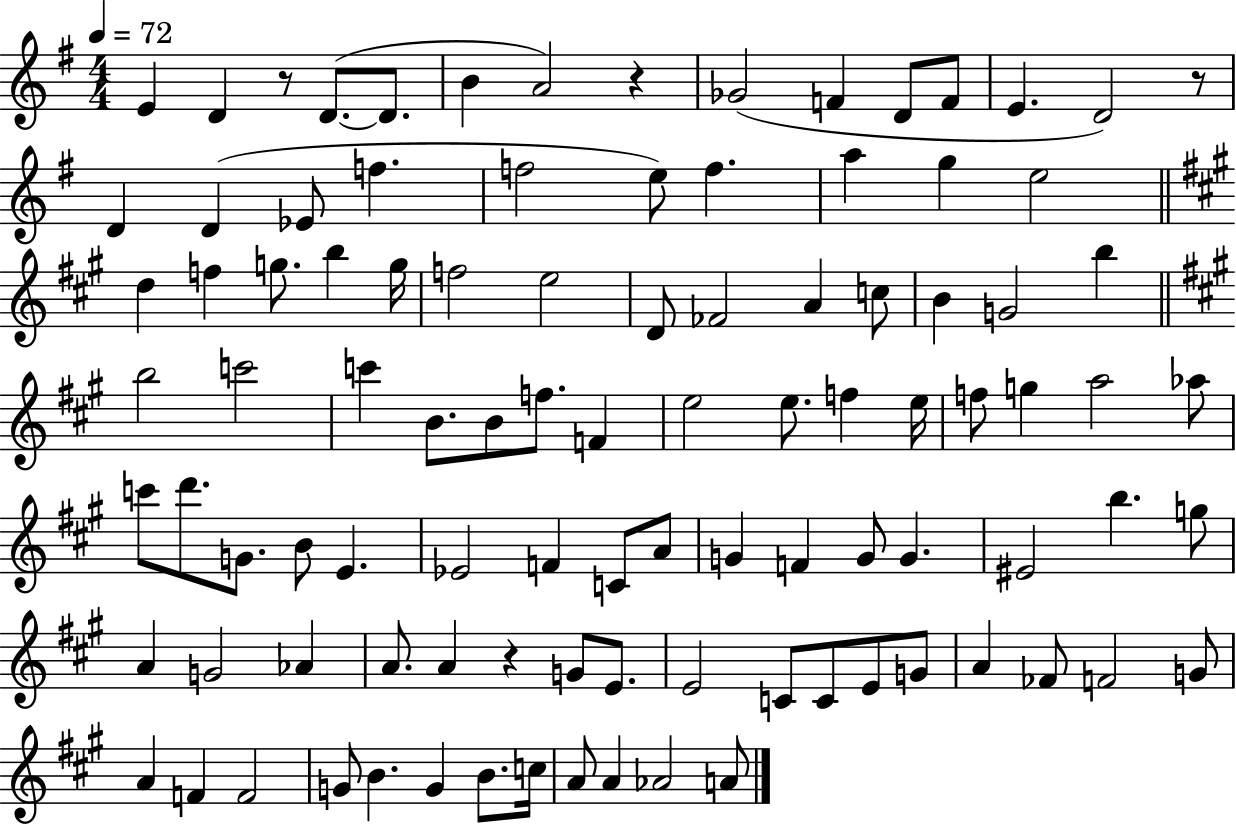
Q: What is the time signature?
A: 4/4